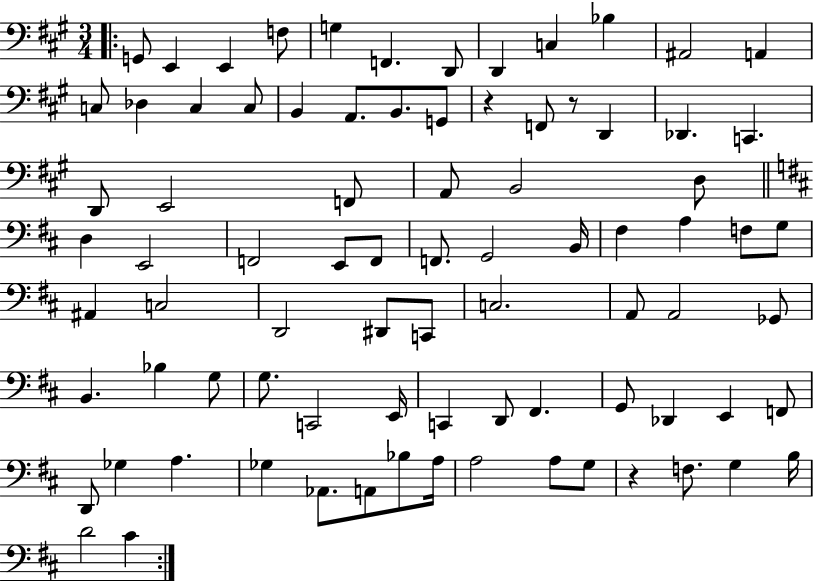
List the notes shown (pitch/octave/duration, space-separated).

G2/e E2/q E2/q F3/e G3/q F2/q. D2/e D2/q C3/q Bb3/q A#2/h A2/q C3/e Db3/q C3/q C3/e B2/q A2/e. B2/e. G2/e R/q F2/e R/e D2/q Db2/q. C2/q. D2/e E2/h F2/e A2/e B2/h D3/e D3/q E2/h F2/h E2/e F2/e F2/e. G2/h B2/s F#3/q A3/q F3/e G3/e A#2/q C3/h D2/h D#2/e C2/e C3/h. A2/e A2/h Gb2/e B2/q. Bb3/q G3/e G3/e. C2/h E2/s C2/q D2/e F#2/q. G2/e Db2/q E2/q F2/e D2/e Gb3/q A3/q. Gb3/q Ab2/e. A2/e Bb3/e A3/s A3/h A3/e G3/e R/q F3/e. G3/q B3/s D4/h C#4/q